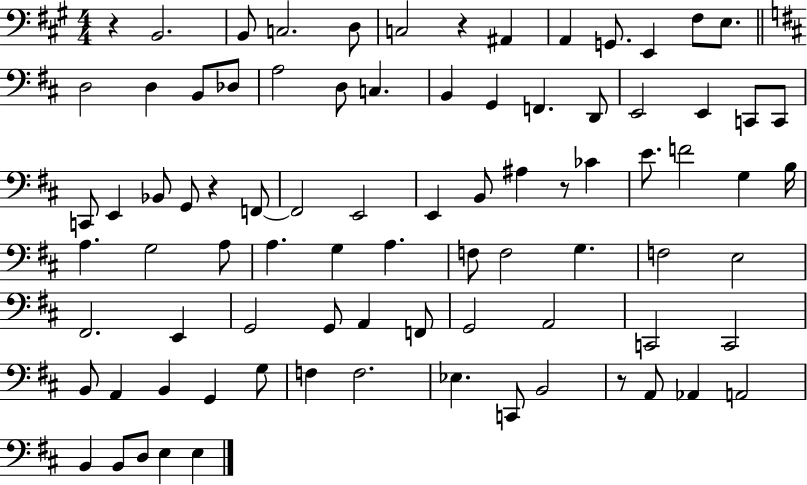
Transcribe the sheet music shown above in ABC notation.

X:1
T:
M:4/4
L:1/8
K:A clef=bass
z2 B,,6 | B,, =C,6 D, | =C,4 z2 ^A,,2 | A,,2 =G,,3/2 E,,2 F, E,3/2 ||
K:D clef=bass
D,4 D,2 B,, _D, | A,4 D, =C,3 | B,,2 G,,2 =F,,3 D,, | E,,4 E,,2 =C,, =C,, |
=C,, E,,2 _B,, G,, z2 =F,,- | =F,,4 E,,4 | E,,2 B,, ^A,2 z _C2 | E3/2 =F4 G,2 B,/2 |
A,3 G,4 A, | A,3 G,2 A,3 | =F, =F,4 G,3 | =F,4 E,4 |
F,,6 E,,2 | G,,4 G,, A,,2 =F,, | G,,4 A,,4 | =C,,4 =C,,4 |
B,, A,,2 B,,2 G,,2 G, | =F,2 =F,6 | _E,3 =C,, B,,4 | z A,, _A,,2 =A,,4 |
B,,2 B,, D, E,2 E,2 |]